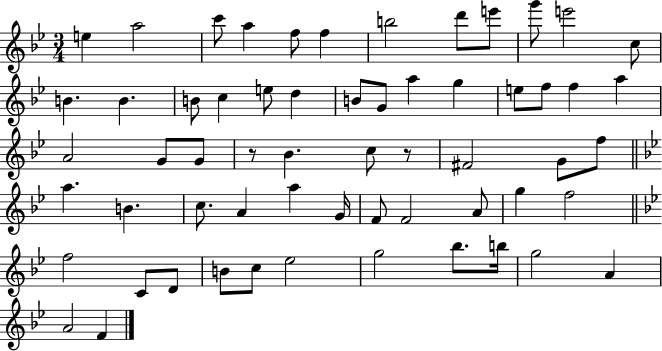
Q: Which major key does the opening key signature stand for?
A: Bb major